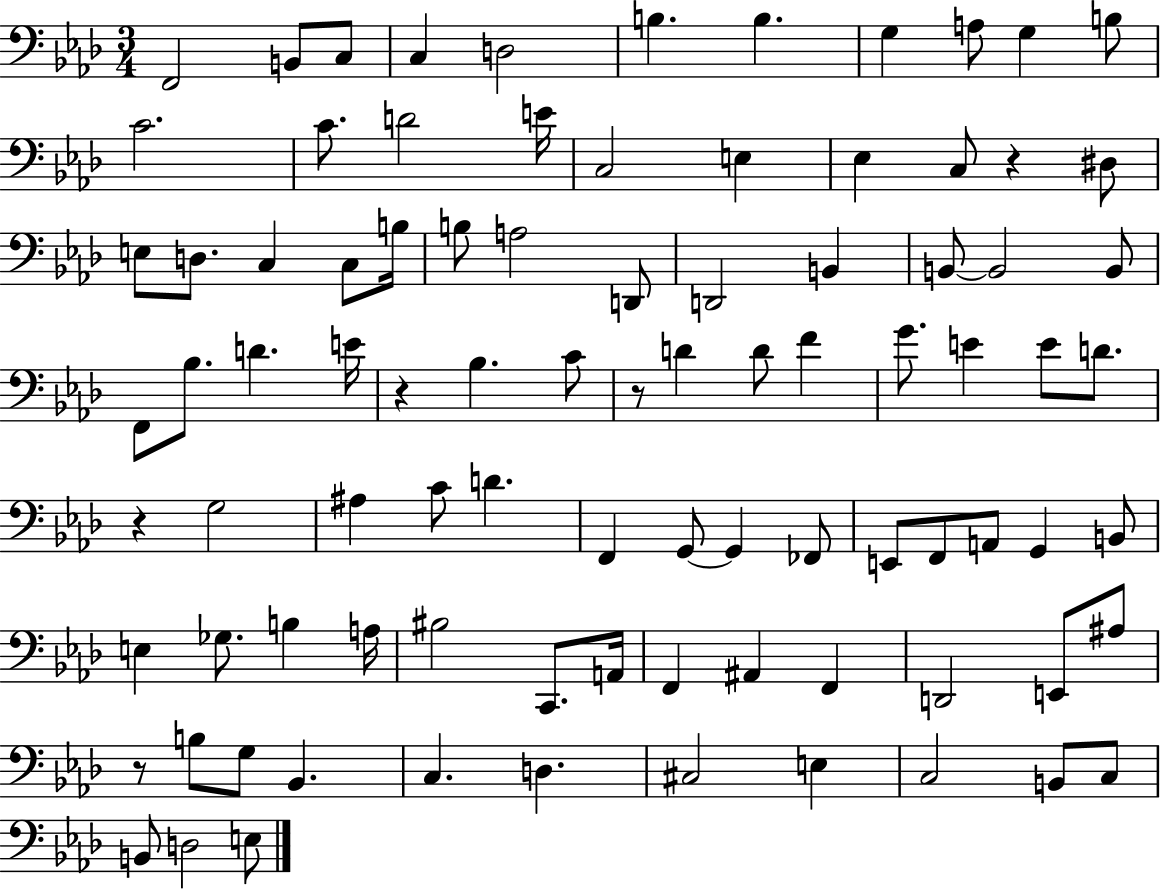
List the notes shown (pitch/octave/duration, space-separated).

F2/h B2/e C3/e C3/q D3/h B3/q. B3/q. G3/q A3/e G3/q B3/e C4/h. C4/e. D4/h E4/s C3/h E3/q Eb3/q C3/e R/q D#3/e E3/e D3/e. C3/q C3/e B3/s B3/e A3/h D2/e D2/h B2/q B2/e B2/h B2/e F2/e Bb3/e. D4/q. E4/s R/q Bb3/q. C4/e R/e D4/q D4/e F4/q G4/e. E4/q E4/e D4/e. R/q G3/h A#3/q C4/e D4/q. F2/q G2/e G2/q Fb2/e E2/e F2/e A2/e G2/q B2/e E3/q Gb3/e. B3/q A3/s B#3/h C2/e. A2/s F2/q A#2/q F2/q D2/h E2/e A#3/e R/e B3/e G3/e Bb2/q. C3/q. D3/q. C#3/h E3/q C3/h B2/e C3/e B2/e D3/h E3/e